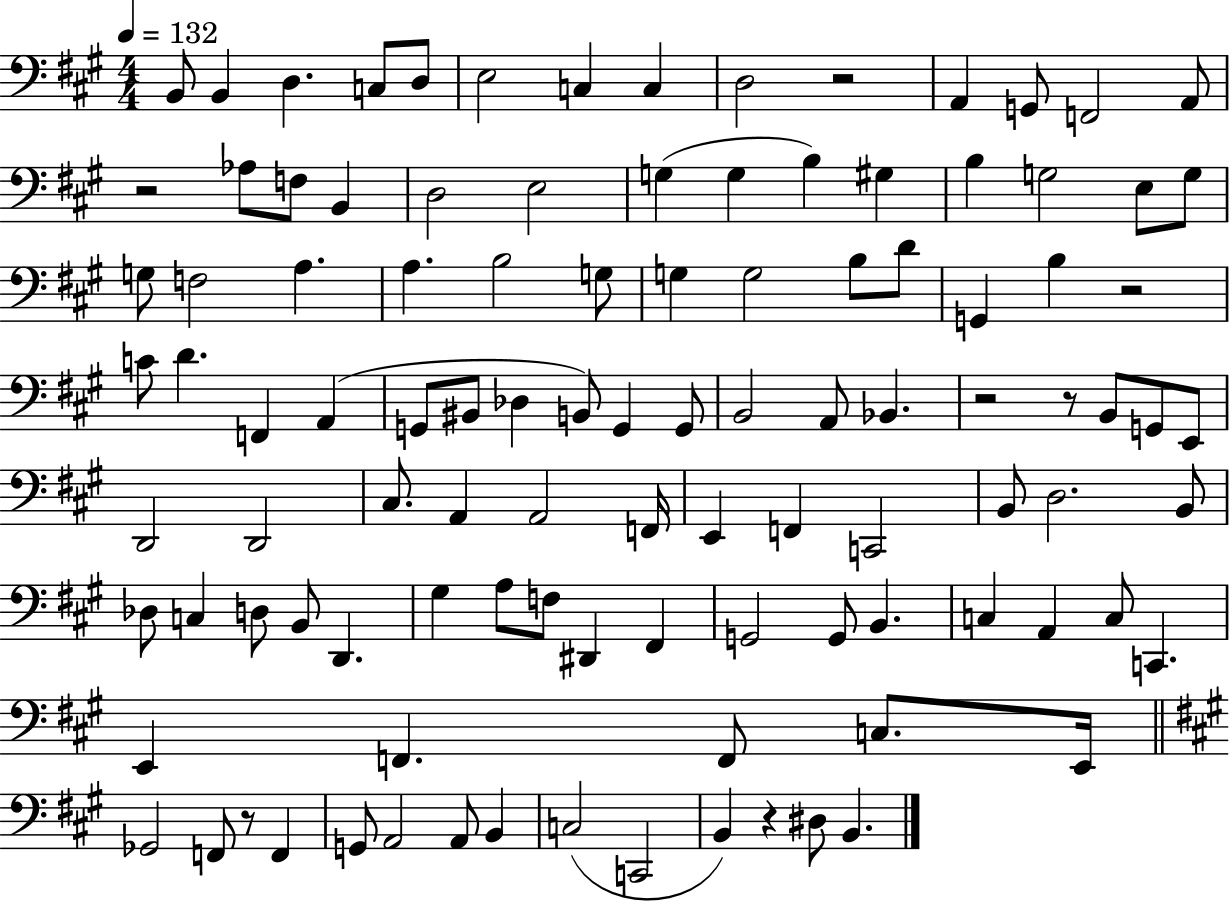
{
  \clef bass
  \numericTimeSignature
  \time 4/4
  \key a \major
  \tempo 4 = 132
  b,8 b,4 d4. c8 d8 | e2 c4 c4 | d2 r2 | a,4 g,8 f,2 a,8 | \break r2 aes8 f8 b,4 | d2 e2 | g4( g4 b4) gis4 | b4 g2 e8 g8 | \break g8 f2 a4. | a4. b2 g8 | g4 g2 b8 d'8 | g,4 b4 r2 | \break c'8 d'4. f,4 a,4( | g,8 bis,8 des4 b,8) g,4 g,8 | b,2 a,8 bes,4. | r2 r8 b,8 g,8 e,8 | \break d,2 d,2 | cis8. a,4 a,2 f,16 | e,4 f,4 c,2 | b,8 d2. b,8 | \break des8 c4 d8 b,8 d,4. | gis4 a8 f8 dis,4 fis,4 | g,2 g,8 b,4. | c4 a,4 c8 c,4. | \break e,4 f,4. f,8 c8. e,16 | \bar "||" \break \key a \major ges,2 f,8 r8 f,4 | g,8 a,2 a,8 b,4 | c2( c,2 | b,4) r4 dis8 b,4. | \break \bar "|."
}